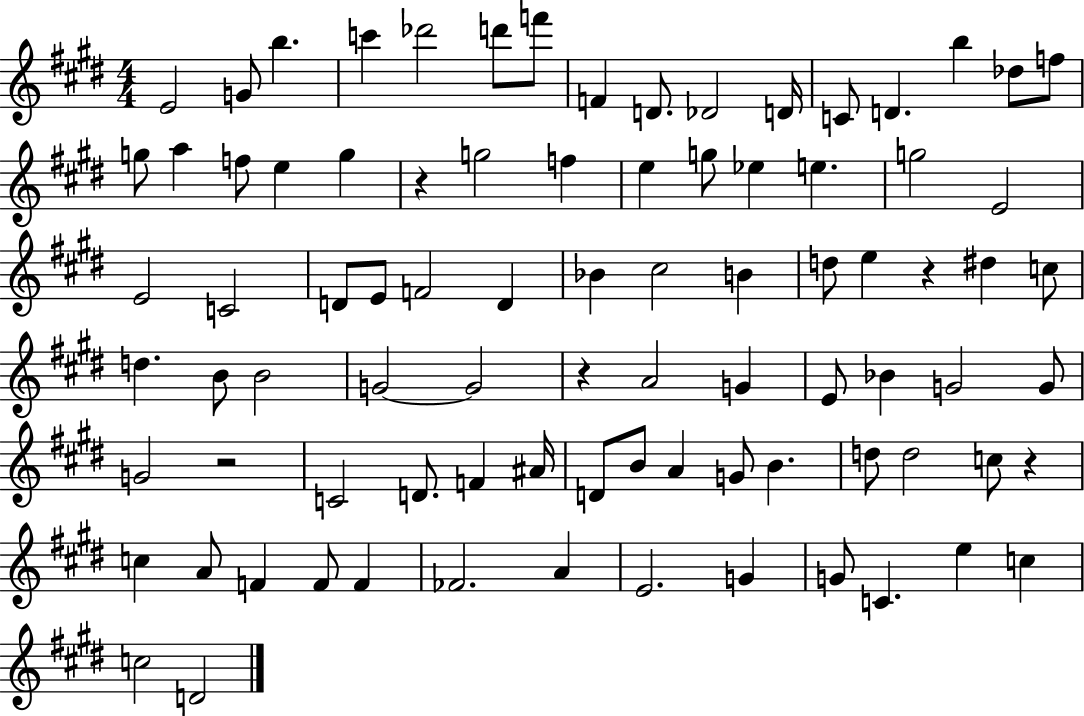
X:1
T:
M:4/4
L:1/8
K:E
E4 =G b3 | =c'2 _d'4 =d' =f' | =F2 =D3/2 _D4 =D/2 | =C =D3 b2 _d =f |
=g a2 =f e2 =g2 | z2 =g4 =f2 | e2 =g _e2 =e3 | =g4 E4 |
E4 =C4 | =D E =F4 =D2 | _B2 c4 =B2 | =d e2 z2 ^d2 =c |
=d3 B B4 | =G4- =G4 | z2 A4 =G2 | E _B2 =G4 =G |
=G4 z4 | =C4 =D3/2 =F2 ^A/2 | =D B A2 =G B3 | =d =d4 =c z2 |
=c2 A =F2 =F =F2 | _F6 A2 | E6 =G2 | =G =C3 e2 =c2 |
=c4 =D4 |]